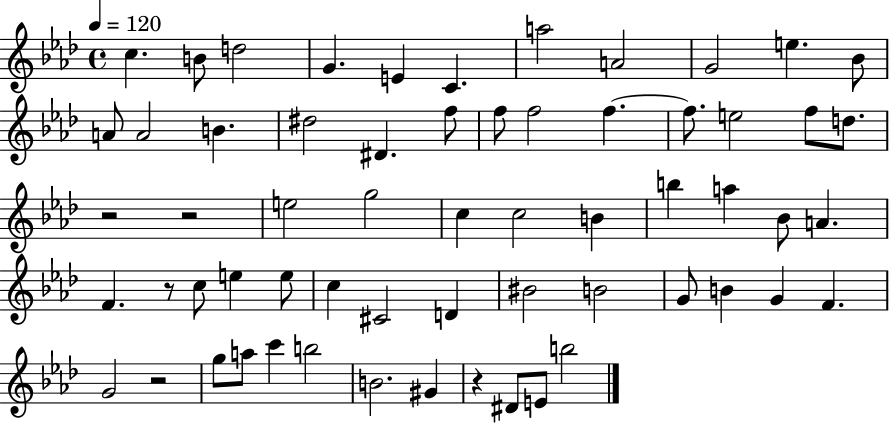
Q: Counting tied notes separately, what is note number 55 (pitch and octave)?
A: E4